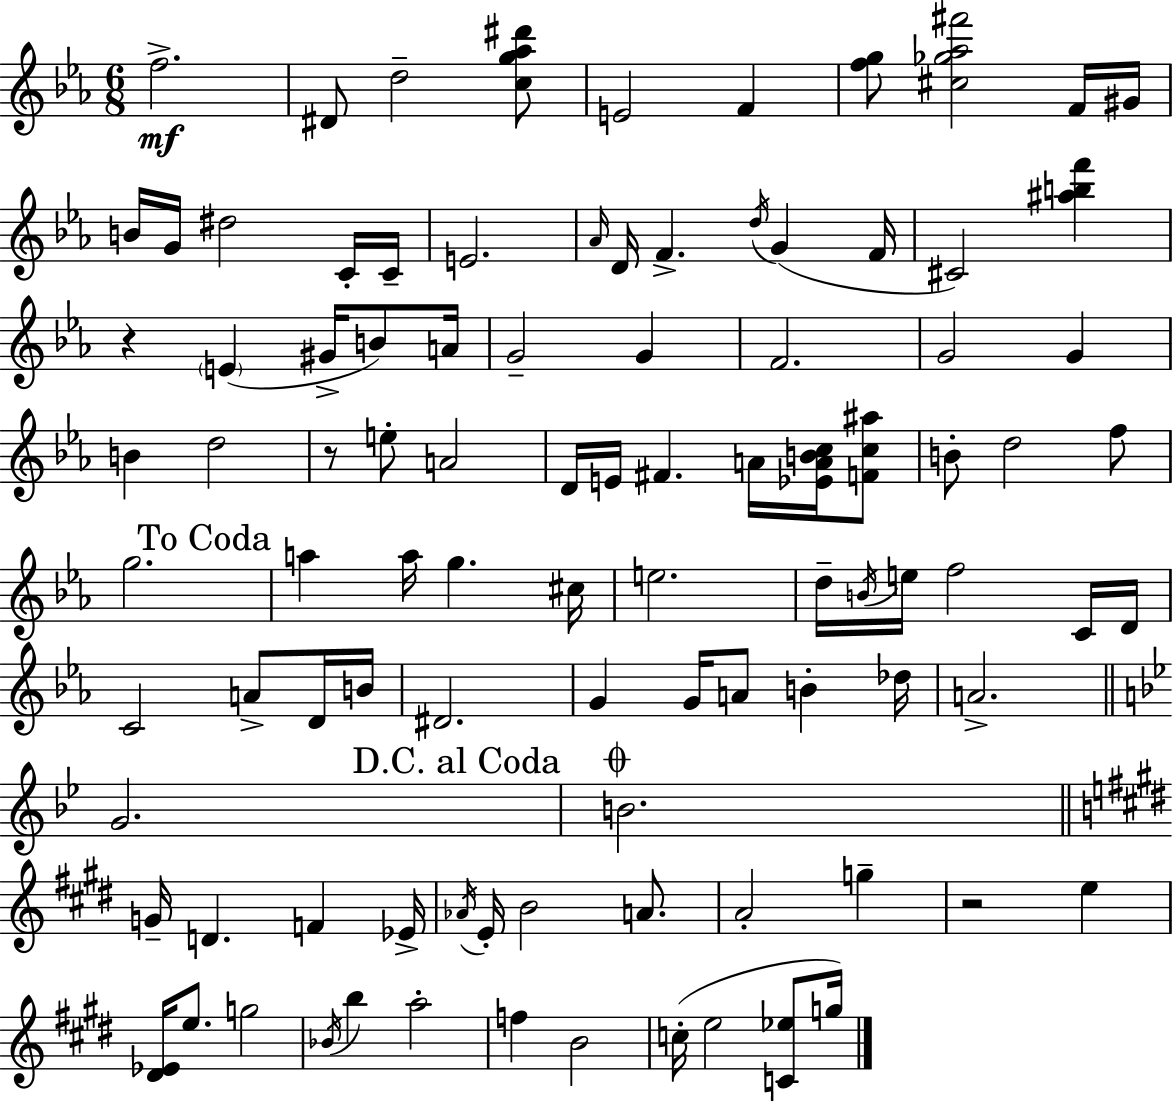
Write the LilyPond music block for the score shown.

{
  \clef treble
  \numericTimeSignature
  \time 6/8
  \key c \minor
  f''2.->\mf | dis'8 d''2-- <c'' g'' aes'' dis'''>8 | e'2 f'4 | <f'' g''>8 <cis'' ges'' aes'' fis'''>2 f'16 gis'16 | \break b'16 g'16 dis''2 c'16-. c'16-- | e'2. | \grace { aes'16 } d'16 f'4.-> \acciaccatura { d''16 }( g'4 f'16 | cis'2) <ais'' b'' f'''>4 | \break r4 \parenthesize e'4( gis'16-> b'8) a'16 | g'2-- g'4 | f'2. | g'2 g'4 | \break b'4 d''2 | r8 e''8-. a'2 | d'16 e'16 fis'4. a'16 <ees' a' b' c''>16 <f' c'' ais''>8 | b'8-. d''2 f''8 | \break g''2. | \once \override Score.RehearsalMark.break-visibility = #begin-of-line-invisible \once \override Score.RehearsalMark.self-alignment-X = #RIGHT \mark "To Coda" a''4 a''16 g''4. cis''16 | e''2. | d''16-- \acciaccatura { b'16 } e''16 f''2 c'16 d'16 | \break c'2 a'8-> d'16 b'16 | dis'2. | g'4 g'16 a'8 b'4-. des''16 | a'2.-> | \break \bar "||" \break \key bes \major g'2. | \once \override Score.RehearsalMark.break-visibility = #begin-of-line-invisible \once \override Score.RehearsalMark.self-alignment-X = #RIGHT \mark "D.C. al Coda" <>^\markup { \musicglyph "scripts.coda" } b'2. | \bar "||" \break \key e \major g'16-- d'4. f'4 ees'16-> | \acciaccatura { aes'16 } e'16-. b'2 a'8. | a'2-. g''4-- | r2 e''4 | \break <dis' ees'>16 e''8. g''2 | \acciaccatura { bes'16 } b''4 a''2-. | f''4 b'2 | c''16-.( e''2 <c' ees''>8 g''16) | \break \bar "|."
}